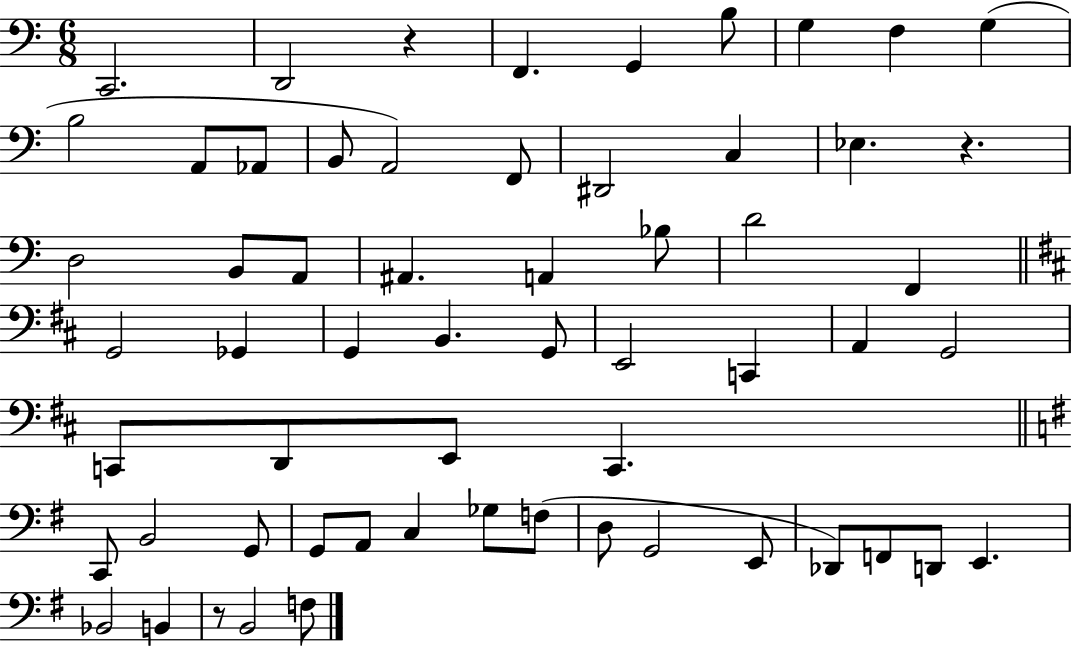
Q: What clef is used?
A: bass